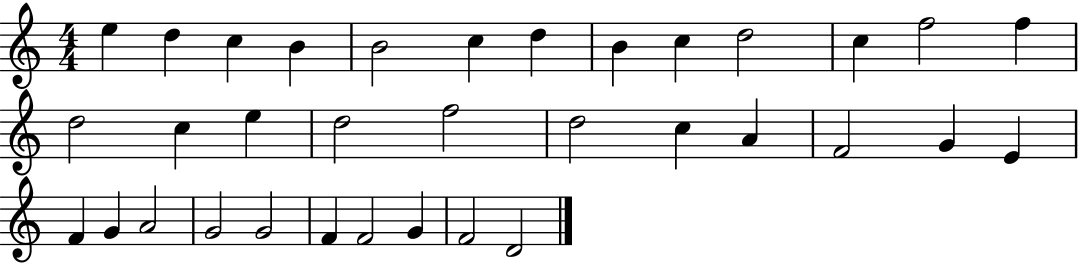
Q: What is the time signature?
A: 4/4